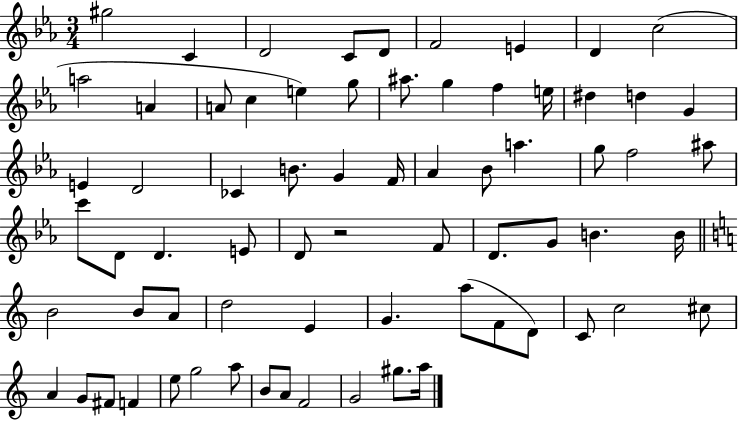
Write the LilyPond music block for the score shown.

{
  \clef treble
  \numericTimeSignature
  \time 3/4
  \key ees \major
  gis''2 c'4 | d'2 c'8 d'8 | f'2 e'4 | d'4 c''2( | \break a''2 a'4 | a'8 c''4 e''4) g''8 | ais''8. g''4 f''4 e''16 | dis''4 d''4 g'4 | \break e'4 d'2 | ces'4 b'8. g'4 f'16 | aes'4 bes'8 a''4. | g''8 f''2 ais''8 | \break c'''8 d'8 d'4. e'8 | d'8 r2 f'8 | d'8. g'8 b'4. b'16 | \bar "||" \break \key c \major b'2 b'8 a'8 | d''2 e'4 | g'4. a''8( f'8 d'8) | c'8 c''2 cis''8 | \break a'4 g'8 fis'8 f'4 | e''8 g''2 a''8 | b'8 a'8 f'2 | g'2 gis''8. a''16 | \break \bar "|."
}